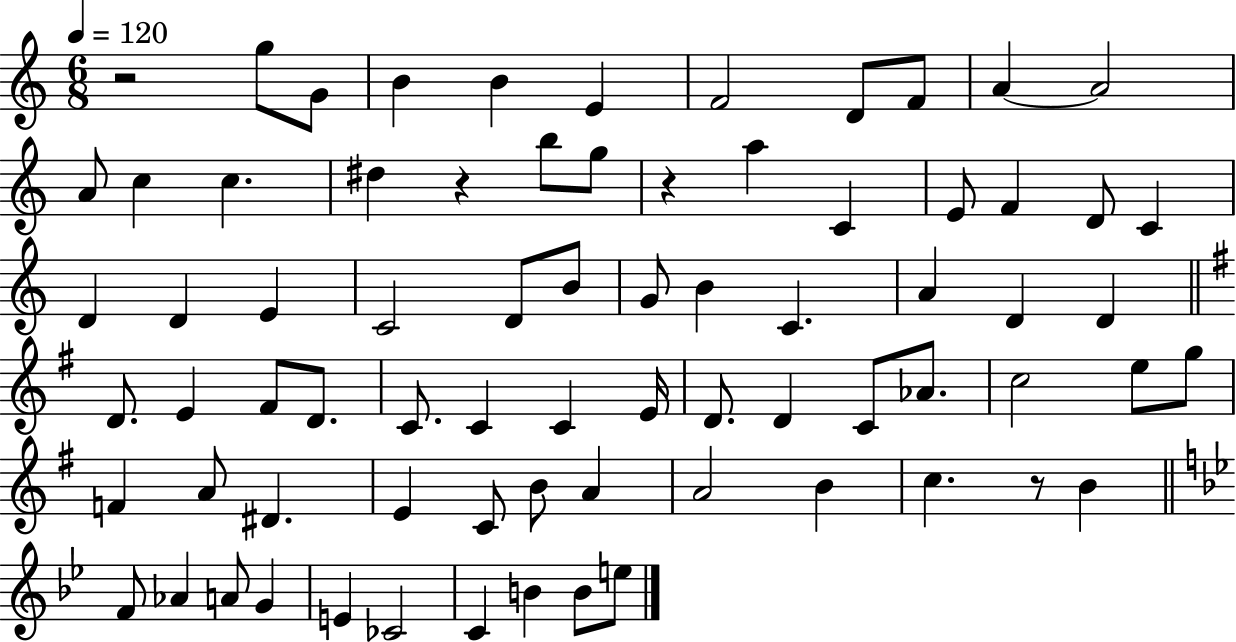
X:1
T:
M:6/8
L:1/8
Q:1/4=120
K:C
z4 g G | B2 B2 E2 | F4 D F | A2- A4 |
A c2 c3 | ^d2 z2 b g | z2 a2 C2 | E F2 D C2 |
D2 D2 E2 | C4 D B | G B2 C3 | A2 D2 D2 ||
K:G
D3/2 E2 F D3/2 | C3/2 C2 C2 E/2 | D3/2 D2 C _A3/2 | c4 e g |
=F2 A ^D3 | E2 C B A2 | A4 B2 | c3 z B2 ||
K:Bb
F _A2 =A G2 | =E2 _C4 | C2 =B2 =B =e |]